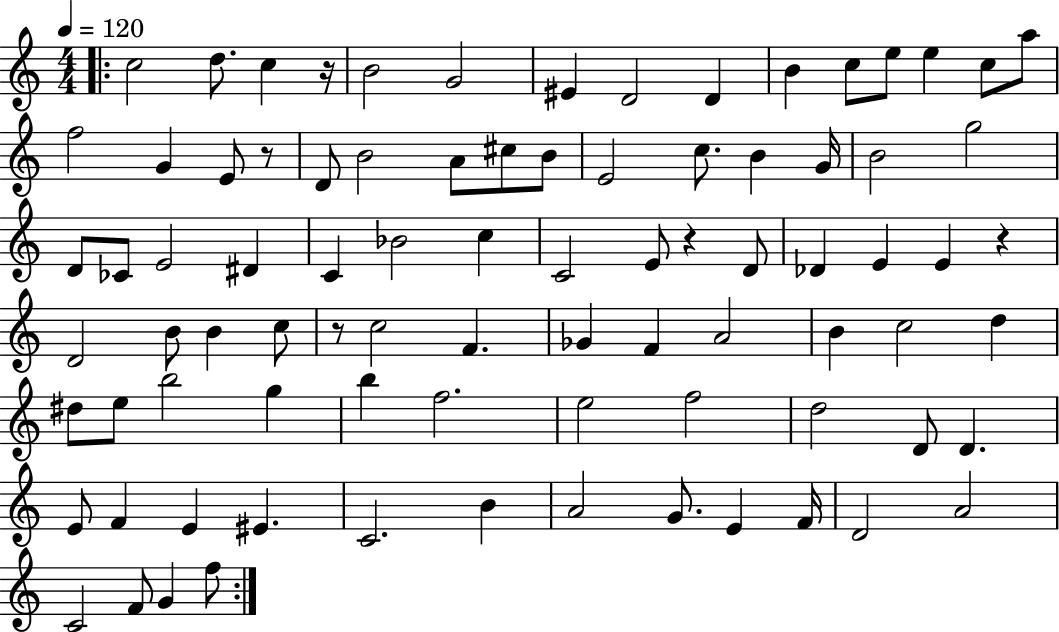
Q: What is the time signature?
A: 4/4